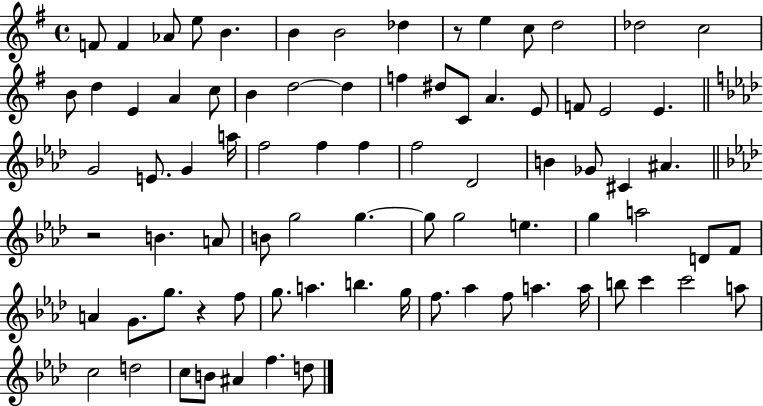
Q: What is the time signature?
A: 4/4